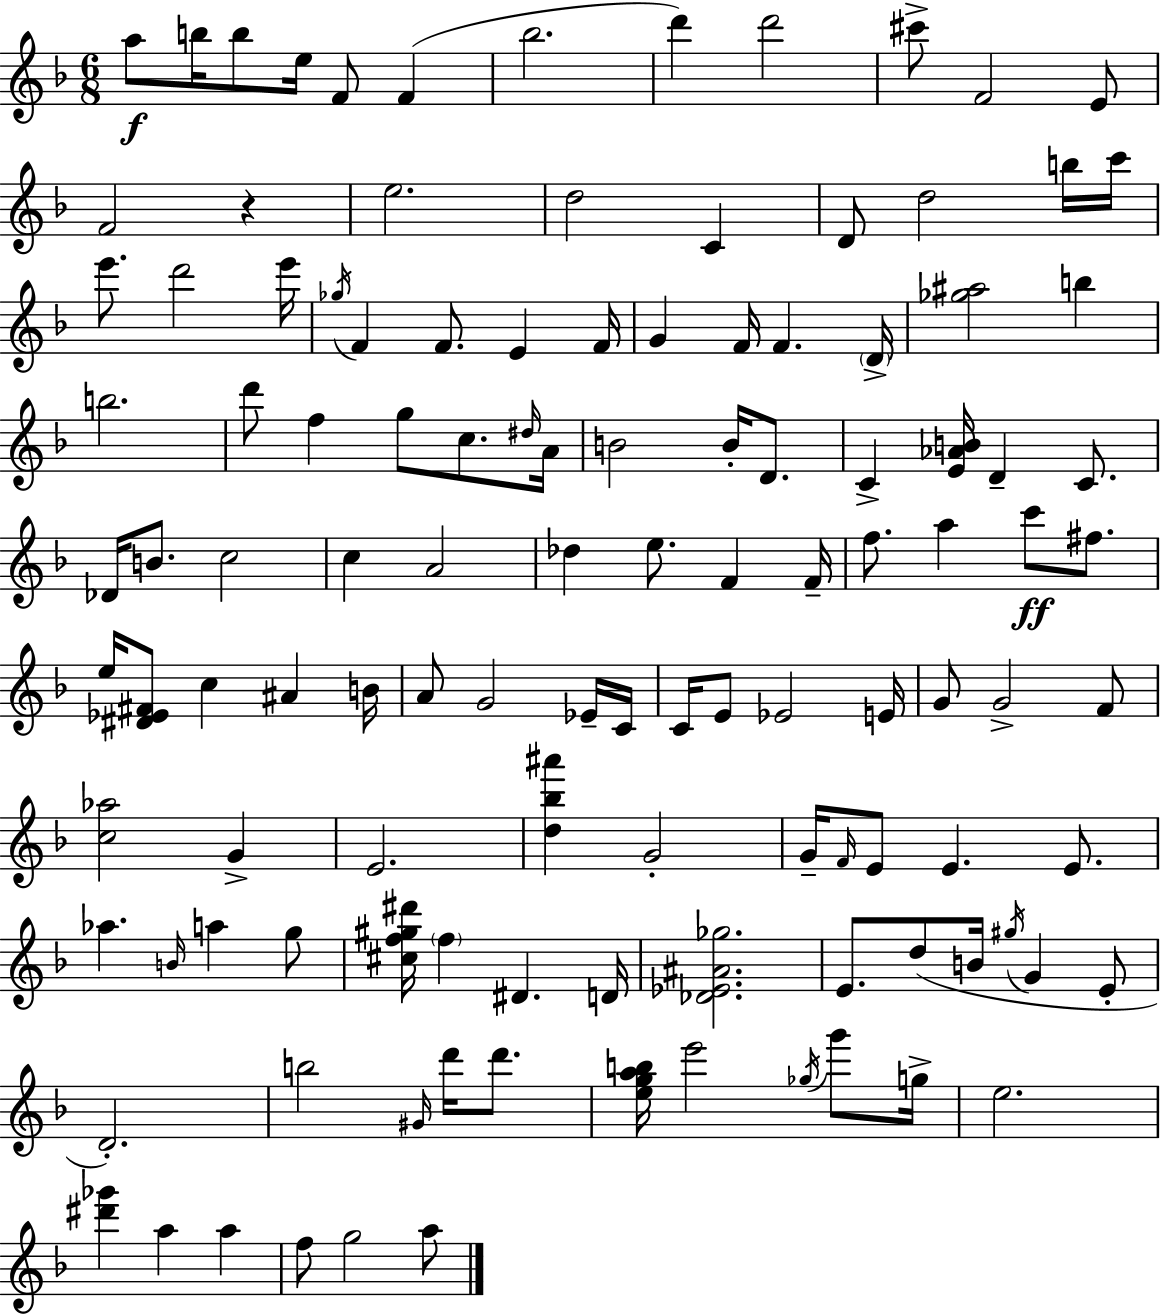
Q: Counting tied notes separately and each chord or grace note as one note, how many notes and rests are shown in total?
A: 120